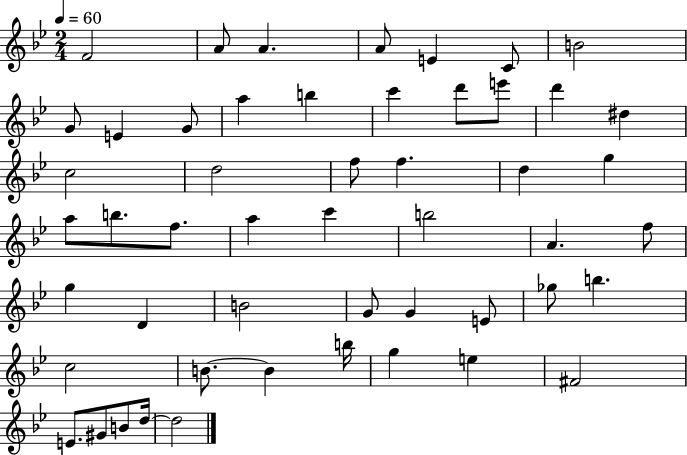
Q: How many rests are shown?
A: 0